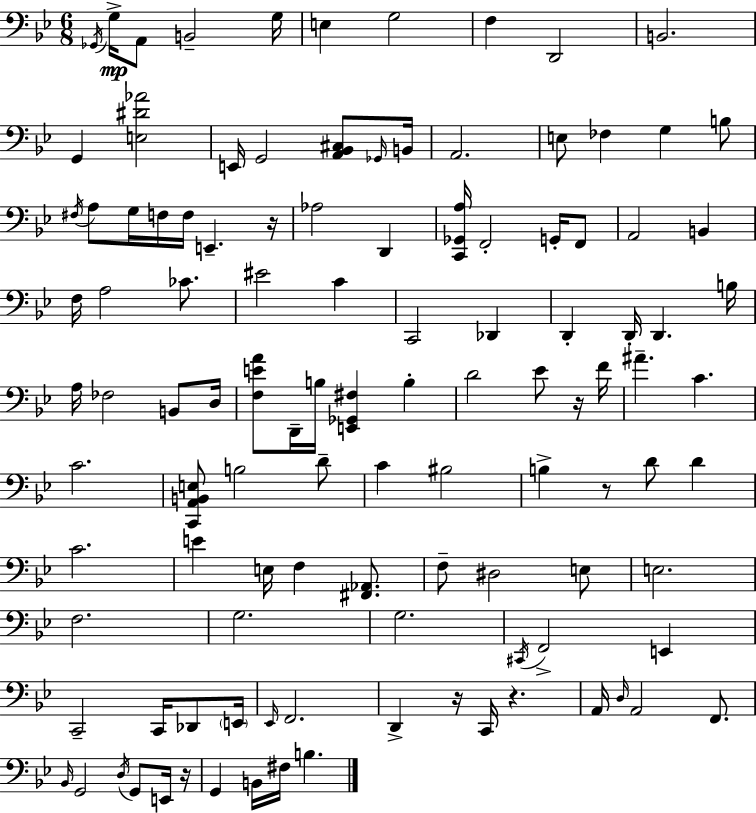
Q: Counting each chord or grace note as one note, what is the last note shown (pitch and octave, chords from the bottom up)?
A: B3